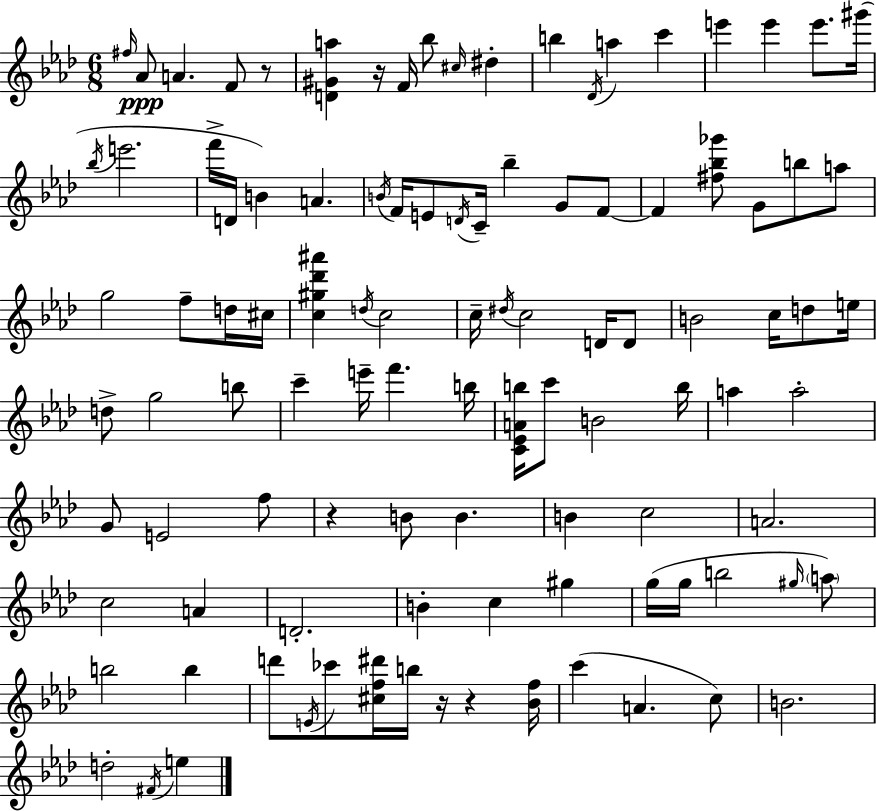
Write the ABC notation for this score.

X:1
T:
M:6/8
L:1/8
K:Ab
{^f/2} !ppp!A =A3 =F z | [=D^G=a]2 z/2 F/2 b {^c/2} .^d2 | =b2 {/D/2} =a2 c'2 | =e'2 =e'2 =e'3/2 (^g'/2 |
{/b/2} =e'6 | !accent!f'/2 =D/2 =B2) =A3 | {/=B/2} F/2 =E {/=D/2} !tenuto!C/2 !tenuto!_b2 G F- | F2 [^fb_g'] =G =b =a |
g4 !tenuto!f =d/2 ^c/2 | [c^gd'^a']2 {/=d/2} c4 | !tenuto!c/2 {/^d/2} c4 =D/2 =D | =B4 c/2 =d =e/2 |
!accent!=d g4 =b | !tenuto!c'2 !tenuto!=e'/2 f'3 =b/2 | [CE=A=b]/2 c' =B4 =b/2 | =a2 .=a4 |
G =E4 f | z2 =B =B3 | =B2 c4 | =A6 |
c4 =A2 | .=D6 | .=B2 c2 ^g2 | (g/2 g/2 =b4 {^g/2} =a) |
=b4 =b2 | =d' {/=E/2} _c' [^cf^d']/2 =b/2 z/2 z2 [_Bf]/2 | (c'2 =A3 c) | =B6 |
.=d4 {/^F/2} =e2 |]